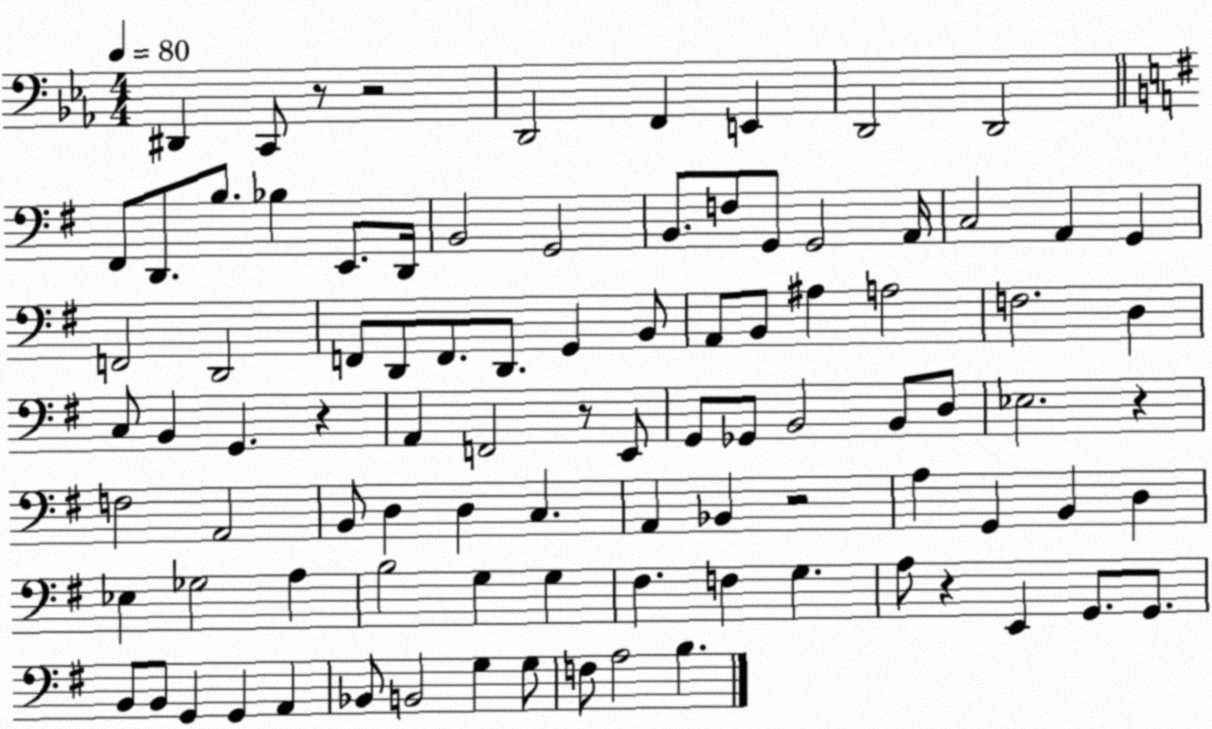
X:1
T:
M:4/4
L:1/8
Q:1/4=80
K:Eb clef=bass
^D,,2 C,, z z4 | D,,4 F,,2 =E,,2 | D,,4 D,,4 ||
K:G clef=bass
F,, D,,3/2 B,3/2 _B,2 E,,3/2 D,,/2 | B,,4 G,,4 | B,,3/2 =F, G,, G,,4 A,,/2 | C,4 A,,2 G,,2 |
=F,,4 D,,4 | =F,, D,, =F,,3/2 D,,3/2 G,,2 B,, | A,, B,, ^A,2 =A,4 | =F,6 D,2 |
C, B,,2 G,,3 z2 | A,,2 =F,,4 z E,, | G,, _G,, B,,4 B,, D, | _E,6 z2 |
=F,4 A,,4 | B,, D,2 D,2 C,3 | A,,2 _B,,2 z4 | A,2 G,,2 B,,2 D,2 |
_E,2 _G,4 A,2 | B,4 G,2 G,2 | F,3 =F,2 G,3 | A, z2 E,,2 G,,3/2 G,,3/2 |
B,, B,, G,,2 G,,2 A,,2 | _B,, =B,,4 G,2 G, | =F, A,4 B,3 |]